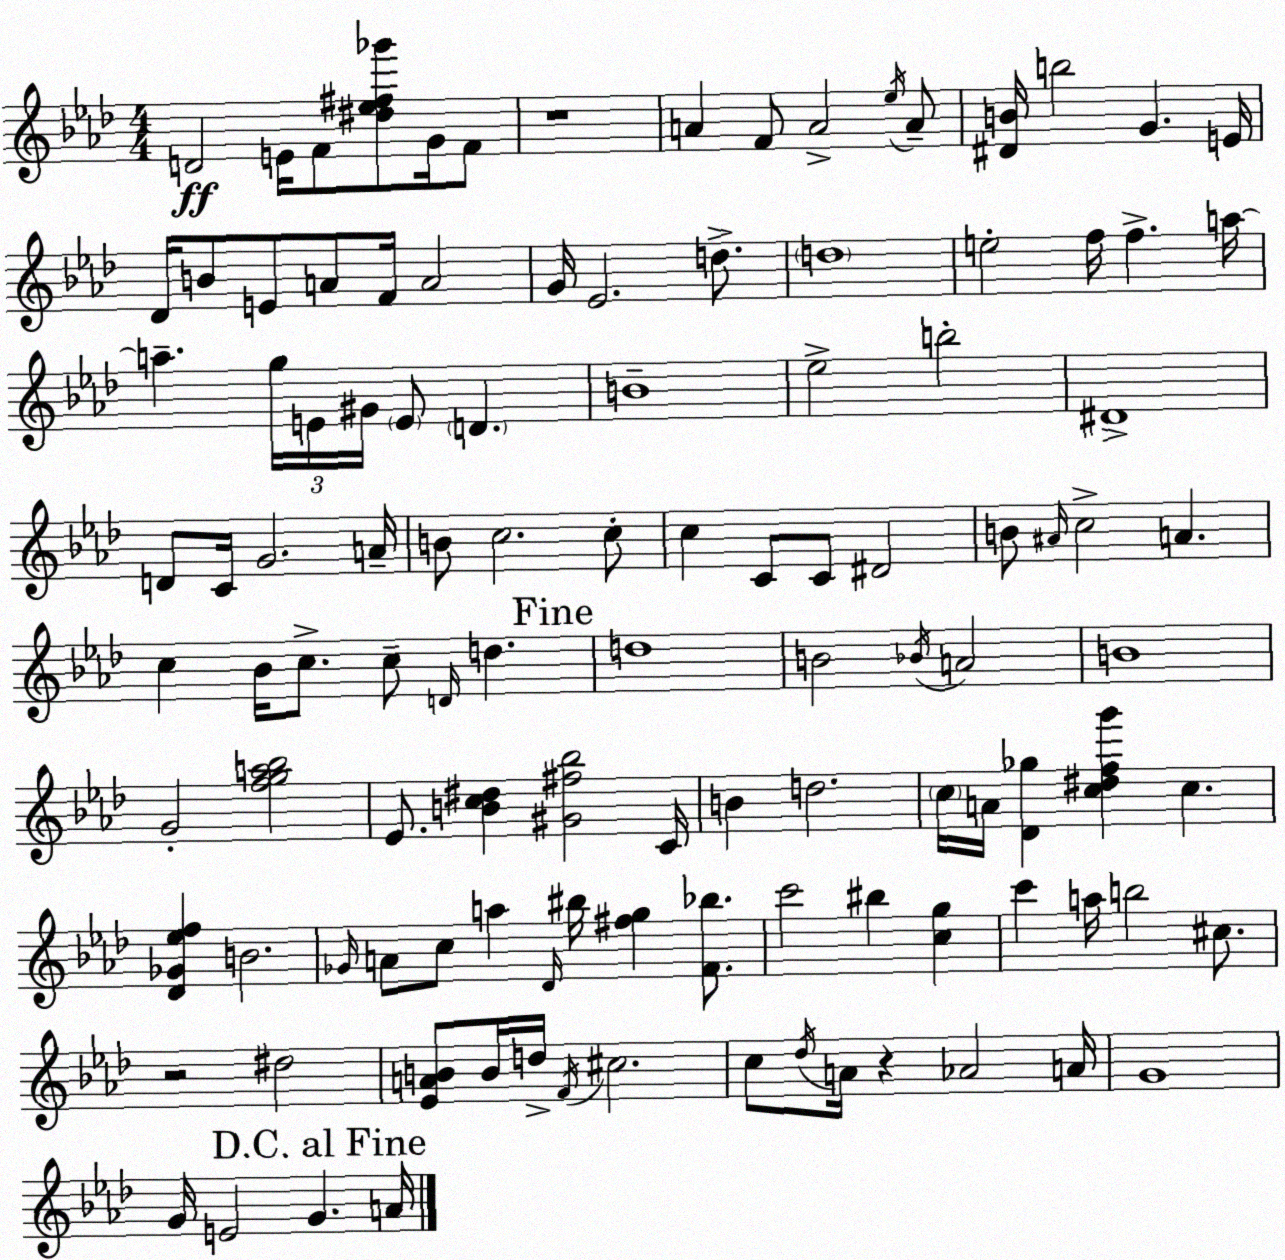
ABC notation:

X:1
T:
M:4/4
L:1/8
K:Fm
!ff!=D4 =E/2 F [^d_e^f_g'] =G/2 =F | z8 | =A2 F !accent!=A4 {/e/2} !tenuto!=A | [^D=B]/2 =b4 G3 =E/2 |
D/2 =B =E =A F/2 =A4 | G/2 E6 !accent!=d3/2 | =d8 | .=e4 f/2 !accent!f3 =a/2- |
!tenuto!=a3 (3g/2 =E/2 ^G/2 =E =D3 | !tenuto!=B8 | !accent!e4 .=b4 | !accent!^D8 |
=D C/2 G6 !tenuto!=A/2 | =B c6 .c | c2 C C ^D4 | =B {^A/2} !accent!c4 =A3 |
c2 B/2 !accent!c3/2 !tenuto!c {=D/2} =d3 "^Fine"| =d8 | =B4 {/_B/2} =A4 | =B8 |
.G4 [fg=ab]4 | E3/2 [=Bc^d]2 [^G^f_b]4 C/2 | =B2 =d6 | c/2 =A/2 [D_g]2 [c^df=g']2 c3 |
[D_Gef]2 =B6 | {_G/2} =A c =a2 {D/2} ^b/2 [^f=g]2 [=F_b]3/2 | c'4 ^b2 [cg]2 | c'2 =a/2 =b4 ^c3/2 |
z4 ^d4 | [E=A=B] =B/2 !accent!=d/2 {/F/2} ^c6 | c {/d/2} =A/2 z2 _A4 =A/2 | G8 |
G/2 =E4 G3 =A/2 "^D.C. al Fine"|]